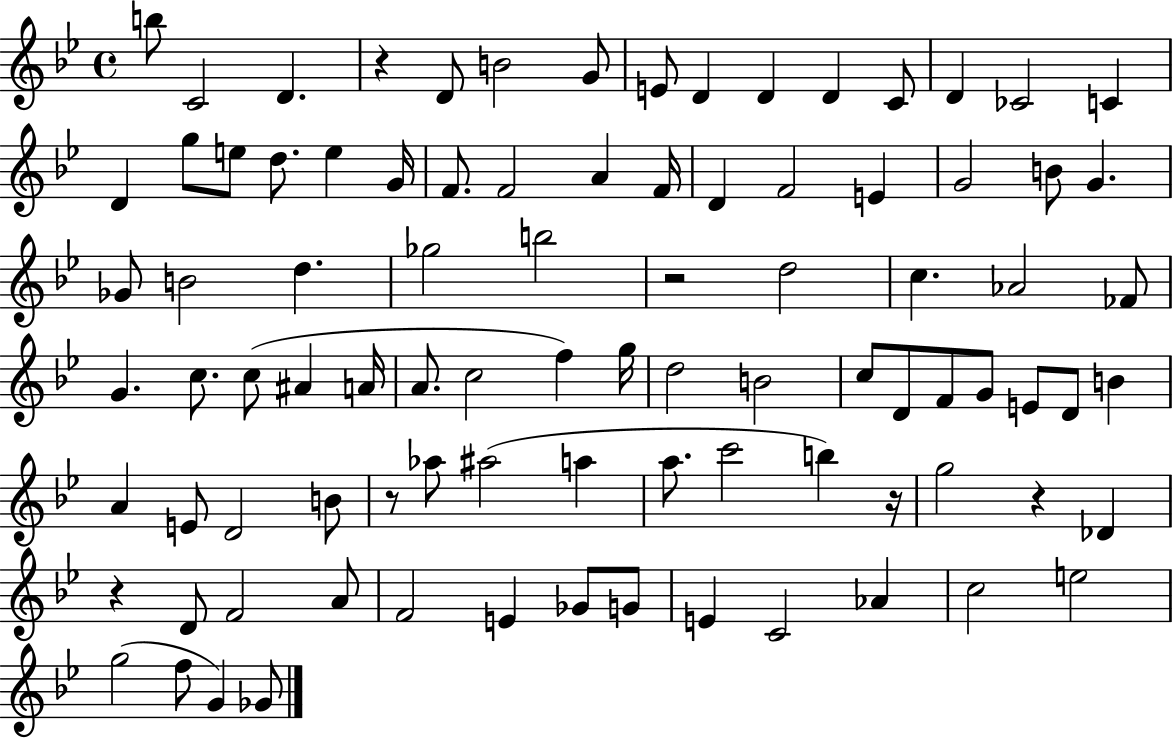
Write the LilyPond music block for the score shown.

{
  \clef treble
  \time 4/4
  \defaultTimeSignature
  \key bes \major
  b''8 c'2 d'4. | r4 d'8 b'2 g'8 | e'8 d'4 d'4 d'4 c'8 | d'4 ces'2 c'4 | \break d'4 g''8 e''8 d''8. e''4 g'16 | f'8. f'2 a'4 f'16 | d'4 f'2 e'4 | g'2 b'8 g'4. | \break ges'8 b'2 d''4. | ges''2 b''2 | r2 d''2 | c''4. aes'2 fes'8 | \break g'4. c''8. c''8( ais'4 a'16 | a'8. c''2 f''4) g''16 | d''2 b'2 | c''8 d'8 f'8 g'8 e'8 d'8 b'4 | \break a'4 e'8 d'2 b'8 | r8 aes''8 ais''2( a''4 | a''8. c'''2 b''4) r16 | g''2 r4 des'4 | \break r4 d'8 f'2 a'8 | f'2 e'4 ges'8 g'8 | e'4 c'2 aes'4 | c''2 e''2 | \break g''2( f''8 g'4) ges'8 | \bar "|."
}